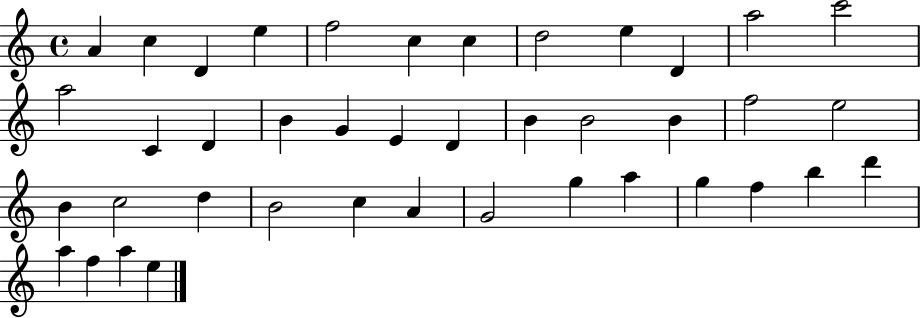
{
  \clef treble
  \time 4/4
  \defaultTimeSignature
  \key c \major
  a'4 c''4 d'4 e''4 | f''2 c''4 c''4 | d''2 e''4 d'4 | a''2 c'''2 | \break a''2 c'4 d'4 | b'4 g'4 e'4 d'4 | b'4 b'2 b'4 | f''2 e''2 | \break b'4 c''2 d''4 | b'2 c''4 a'4 | g'2 g''4 a''4 | g''4 f''4 b''4 d'''4 | \break a''4 f''4 a''4 e''4 | \bar "|."
}